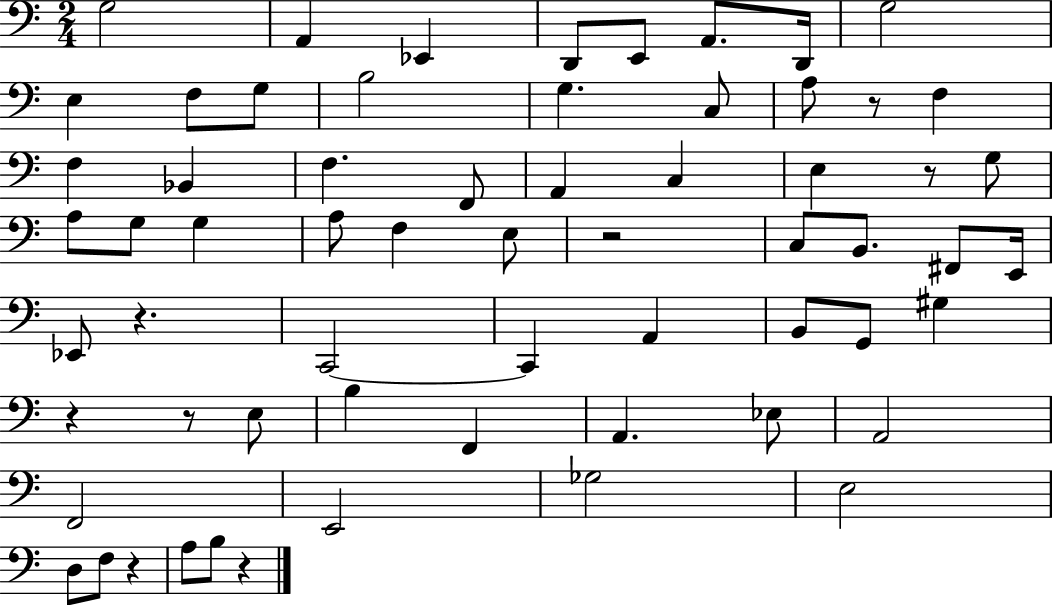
G3/h A2/q Eb2/q D2/e E2/e A2/e. D2/s G3/h E3/q F3/e G3/e B3/h G3/q. C3/e A3/e R/e F3/q F3/q Bb2/q F3/q. F2/e A2/q C3/q E3/q R/e G3/e A3/e G3/e G3/q A3/e F3/q E3/e R/h C3/e B2/e. F#2/e E2/s Eb2/e R/q. C2/h C2/q A2/q B2/e G2/e G#3/q R/q R/e E3/e B3/q F2/q A2/q. Eb3/e A2/h F2/h E2/h Gb3/h E3/h D3/e F3/e R/q A3/e B3/e R/q